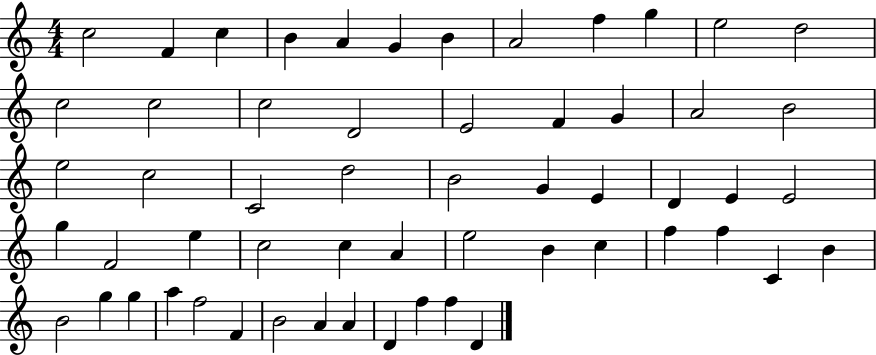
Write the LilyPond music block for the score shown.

{
  \clef treble
  \numericTimeSignature
  \time 4/4
  \key c \major
  c''2 f'4 c''4 | b'4 a'4 g'4 b'4 | a'2 f''4 g''4 | e''2 d''2 | \break c''2 c''2 | c''2 d'2 | e'2 f'4 g'4 | a'2 b'2 | \break e''2 c''2 | c'2 d''2 | b'2 g'4 e'4 | d'4 e'4 e'2 | \break g''4 f'2 e''4 | c''2 c''4 a'4 | e''2 b'4 c''4 | f''4 f''4 c'4 b'4 | \break b'2 g''4 g''4 | a''4 f''2 f'4 | b'2 a'4 a'4 | d'4 f''4 f''4 d'4 | \break \bar "|."
}